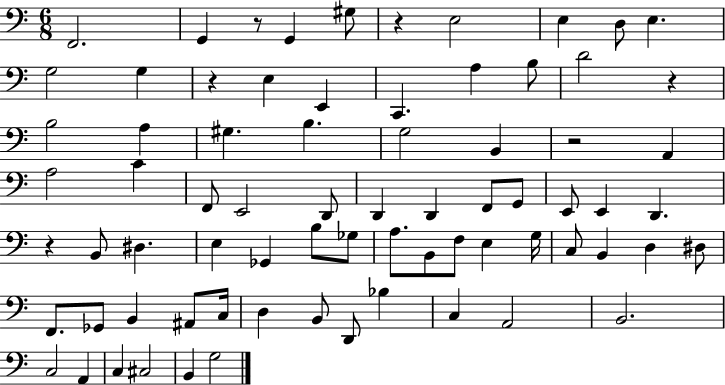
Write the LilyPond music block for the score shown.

{
  \clef bass
  \numericTimeSignature
  \time 6/8
  \key c \major
  f,2. | g,4 r8 g,4 gis8 | r4 e2 | e4 d8 e4. | \break g2 g4 | r4 e4 e,4 | c,4. a4 b8 | d'2 r4 | \break b2 a4 | gis4. b4. | g2 b,4 | r2 a,4 | \break a2 c'4 | f,8 e,2 d,8 | d,4 d,4 f,8 g,8 | e,8 e,4 d,4. | \break r4 b,8 dis4. | e4 ges,4 b8 ges8 | a8. b,8 f8 e4 g16 | c8 b,4 d4 dis8 | \break f,8. ges,8 b,4 ais,8 c16 | d4 b,8 d,8 bes4 | c4 a,2 | b,2. | \break c2 a,4 | c4 cis2 | b,4 g2 | \bar "|."
}